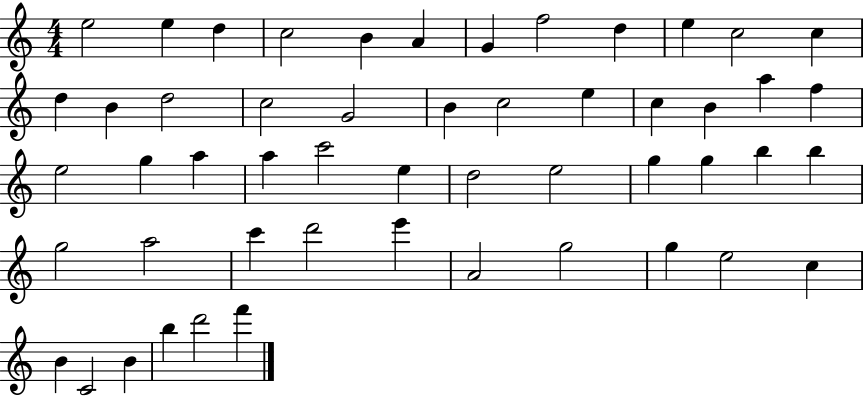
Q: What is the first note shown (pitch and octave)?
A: E5